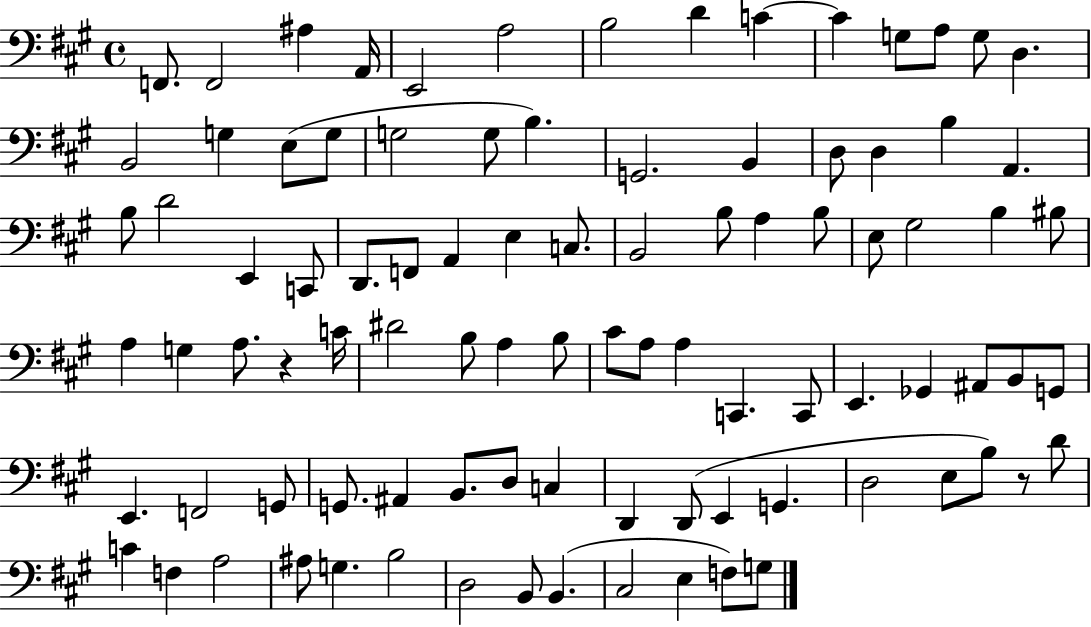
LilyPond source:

{
  \clef bass
  \time 4/4
  \defaultTimeSignature
  \key a \major
  f,8. f,2 ais4 a,16 | e,2 a2 | b2 d'4 c'4~ | c'4 g8 a8 g8 d4. | \break b,2 g4 e8( g8 | g2 g8 b4.) | g,2. b,4 | d8 d4 b4 a,4. | \break b8 d'2 e,4 c,8 | d,8. f,8 a,4 e4 c8. | b,2 b8 a4 b8 | e8 gis2 b4 bis8 | \break a4 g4 a8. r4 c'16 | dis'2 b8 a4 b8 | cis'8 a8 a4 c,4. c,8 | e,4. ges,4 ais,8 b,8 g,8 | \break e,4. f,2 g,8 | g,8. ais,4 b,8. d8 c4 | d,4 d,8( e,4 g,4. | d2 e8 b8) r8 d'8 | \break c'4 f4 a2 | ais8 g4. b2 | d2 b,8 b,4.( | cis2 e4 f8) g8 | \break \bar "|."
}